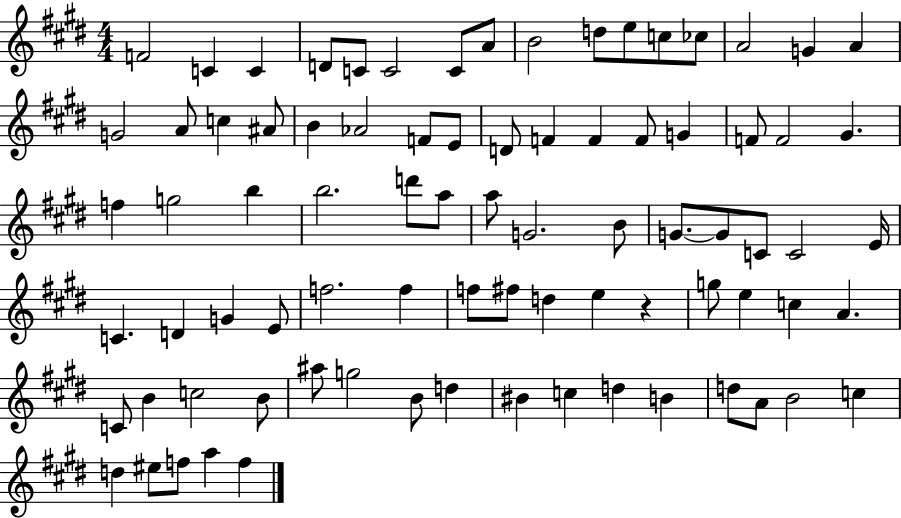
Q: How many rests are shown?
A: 1